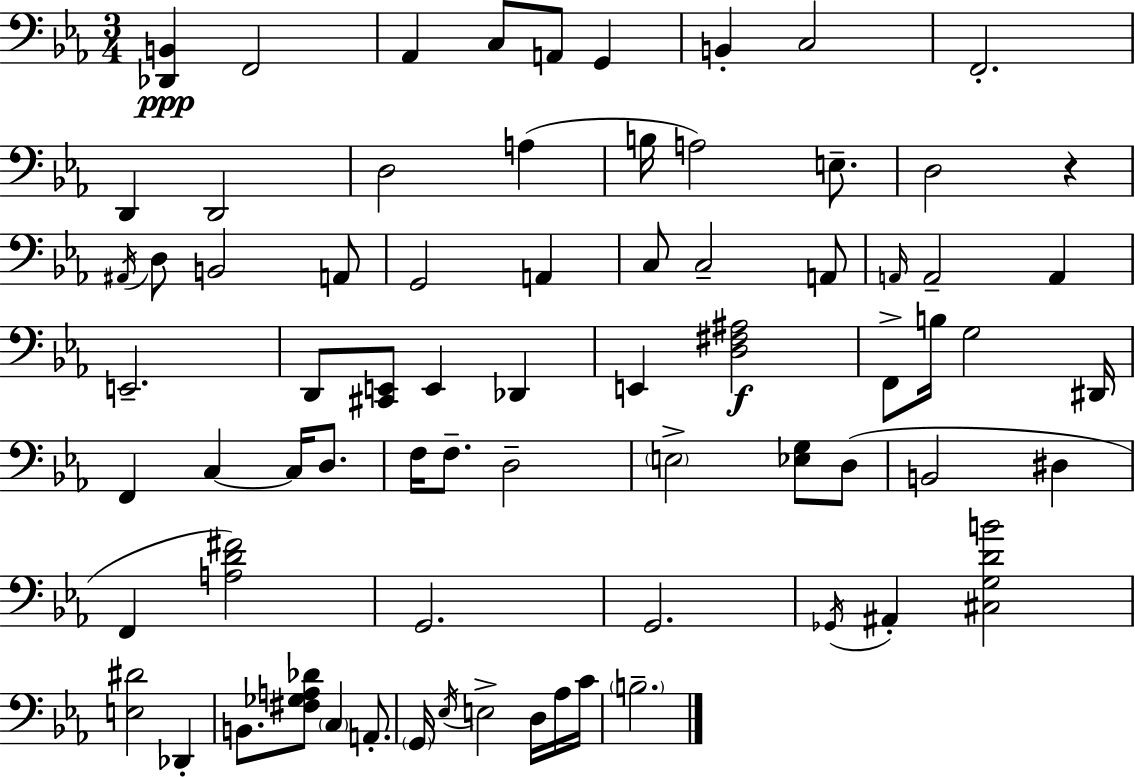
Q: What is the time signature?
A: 3/4